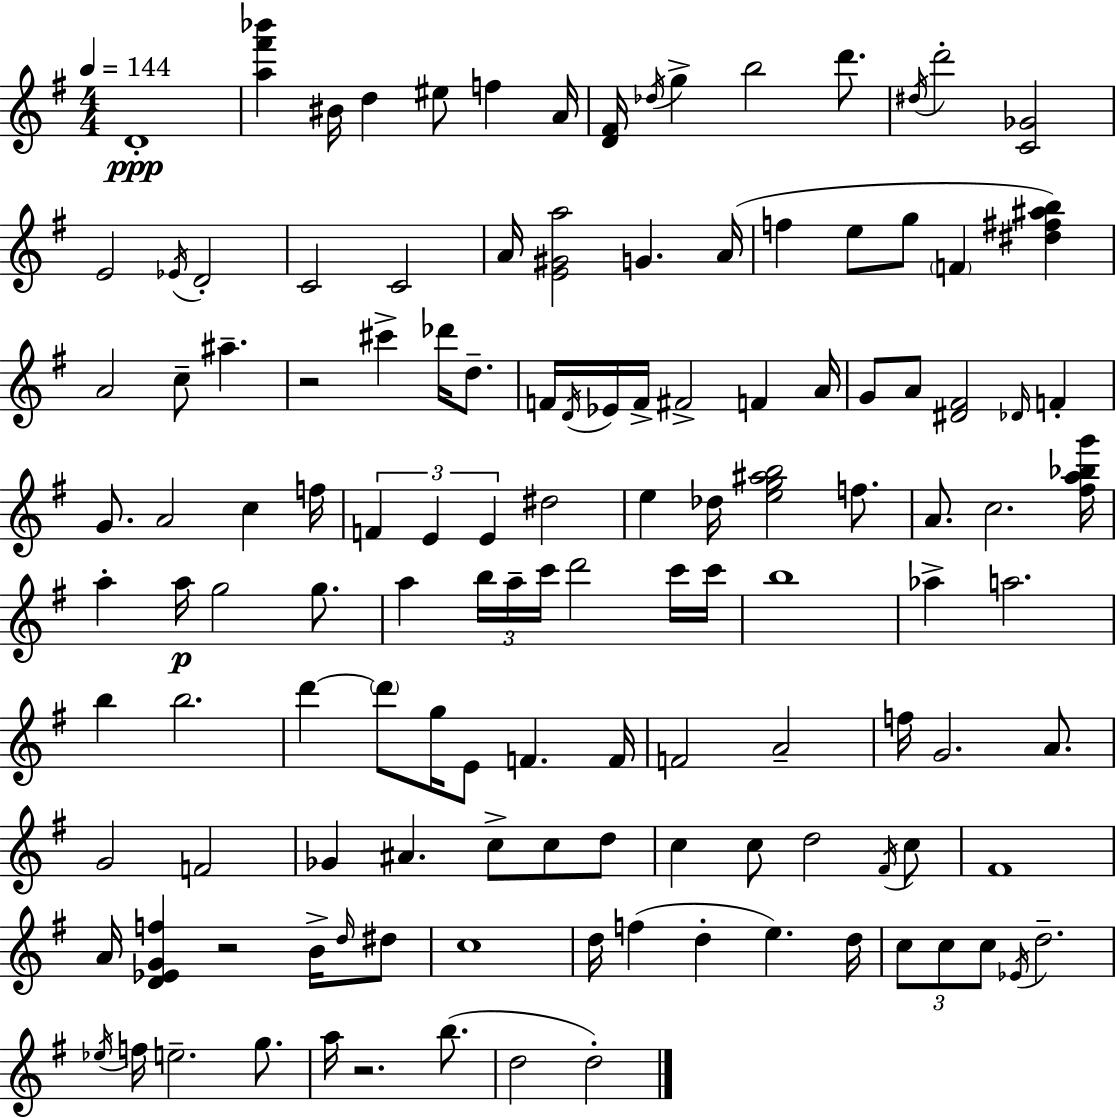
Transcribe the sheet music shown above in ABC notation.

X:1
T:
M:4/4
L:1/8
Q:1/4=144
K:G
!ppp!.D8 | [af'_b']2 ^B/2 d2 ^e =f2 A/2 | [DF]/2 {/_d/2} !accent!g2 b4 =d'3/2 | {/^d/2} .=d'4 [C_G]4 |
E4 {/_E/2} .D4 | C4 C4 | A/2 [E^Ga]4 =G3 (A/2 | =f2 e g =F2 [^d^f^ab]2) |
A4 !tenuto!c !tenuto!^a3 | z4 !accent!^c'2 _d'/2 !tenuto!=d3/2 | =F/2 {/D/2} _E/2 !accent!=F/2 !accent!^F4 =F2 A/2 | G A [^DF]4 {_D/2} .=F2 |
G3/2 A4 c2 =f/2 | (3=F2 E2 E2 ^d4 | e2 _d/2 [eg^ab]4 =f3/2 | A3/2 c6 [fa_bg']/2 |
.a2 !p!a/2 g4 g3/2 | a2 (3b/2 !tenuto!a/2 c'/2 d'4 c'/2 c'/2 | b8 | !accent!_a2 =a6 |
b2 b6 | d'2- d' g/2 E =F3 =F/2 | =F4 !tenuto!A4 | =f/2 G6 A3/2 |
G4 =F4 | _G2 ^A3 !accent!c c d | c2 c d4 {/F/2} c | F8 |
A/2 [D_EG=f]2 z4 !accent!B/2 {d/2} ^d | c8 | d/2 (=f2 .d2 e3) d/2 | (3c c c {/_E/2} !tenuto!d6 |
{/_e/2} =f/2 !tenuto!=e6 g3/2 | a/2 z6 (b3/2 | d4 .d4) |]